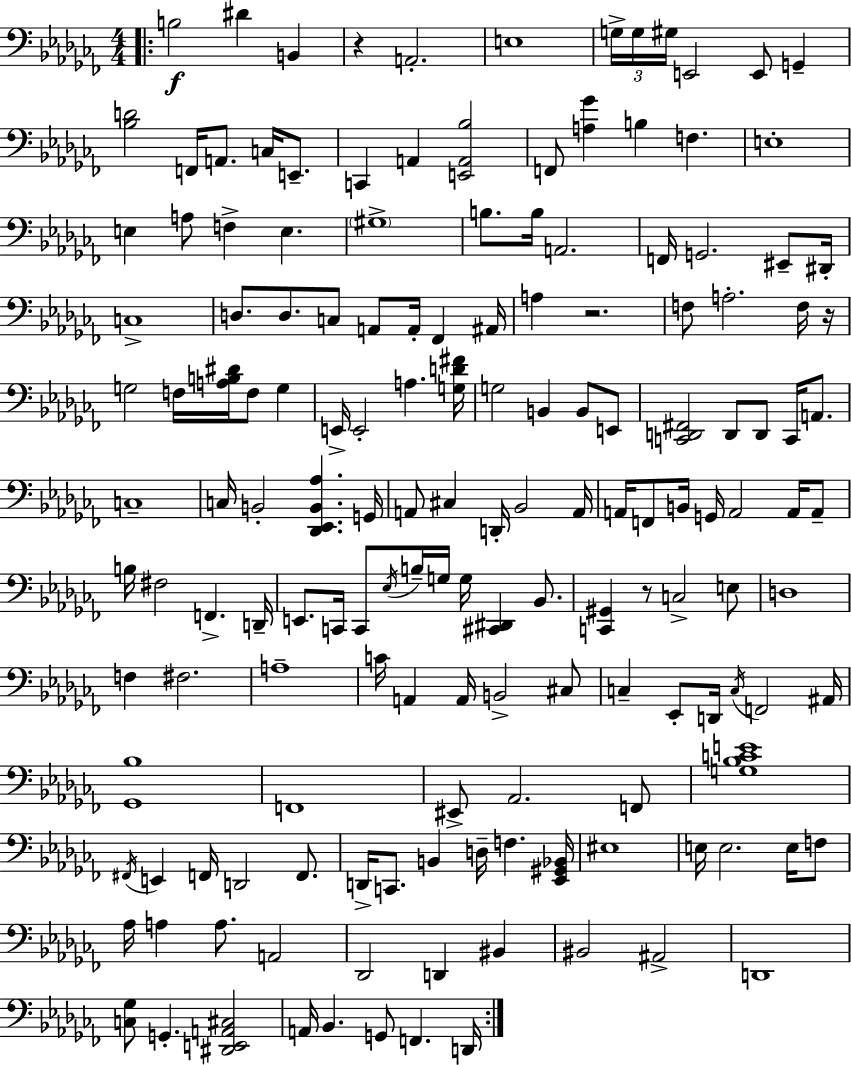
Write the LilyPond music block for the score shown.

{
  \clef bass
  \numericTimeSignature
  \time 4/4
  \key aes \minor
  \repeat volta 2 { \bar ".|:" b2\f dis'4 b,4 | r4 a,2.-. | e1 | \tuplet 3/2 { g16-> g16 gis16 } e,2 e,8 g,4-- | \break <bes d'>2 f,16 a,8. c16 e,8.-- | c,4 a,4 <e, a, bes>2 | f,8 <a ges'>4 b4 f4. | e1-. | \break e4 a8 f4-> e4. | \parenthesize gis1-> | b8. b16 a,2. | f,16 g,2. eis,8-- dis,16-. | \break c1-> | d8. d8. c8 a,8 a,16-. fes,4 ais,16 | a4 r2. | f8 a2.-. f16 r16 | \break g2 f16 <a b dis'>16 f8 g4 | e,16-> e,2-. a4. <g d' fis'>16 | g2 b,4 b,8 e,8 | <c, d, fis,>2 d,8 d,8 c,16 a,8. | \break c1-- | c16 b,2-. <des, ees, b, aes>4. g,16 | a,8 cis4 d,16-. bes,2 a,16 | a,16 f,8 b,16 g,16 a,2 a,16 a,8-- | \break b16 fis2 f,4.-> d,16-- | e,8. c,16 c,8 \acciaccatura { ees16 } b16-- g16 g16 <cis, dis,>4 bes,8. | <c, gis,>4 r8 c2-> e8 | d1 | \break f4 fis2. | a1-- | c'16 a,4 a,16 b,2-> cis8 | c4-- ees,8-. d,16 \acciaccatura { c16 } f,2 ais,16 | \break <ges, bes>1 | f,1 | eis,8-> aes,2. f,8 | <g bes c' e'>1 | \break \acciaccatura { fis,16 } e,4 f,16 d,2 f,8. | d,16-> c,8. b,4 d16-- f4. <ees, gis, bes,>16 | eis1 | e16 e2. e16 f8 | \break aes16 a4 a8. a,2 | des,2 d,4 bis,4 | bis,2 ais,2-> | d,1 | \break <c ges>8 g,4.-. <dis, e, a, cis>2 | a,16 bes,4. g,8 f,4. d,16 | }
}